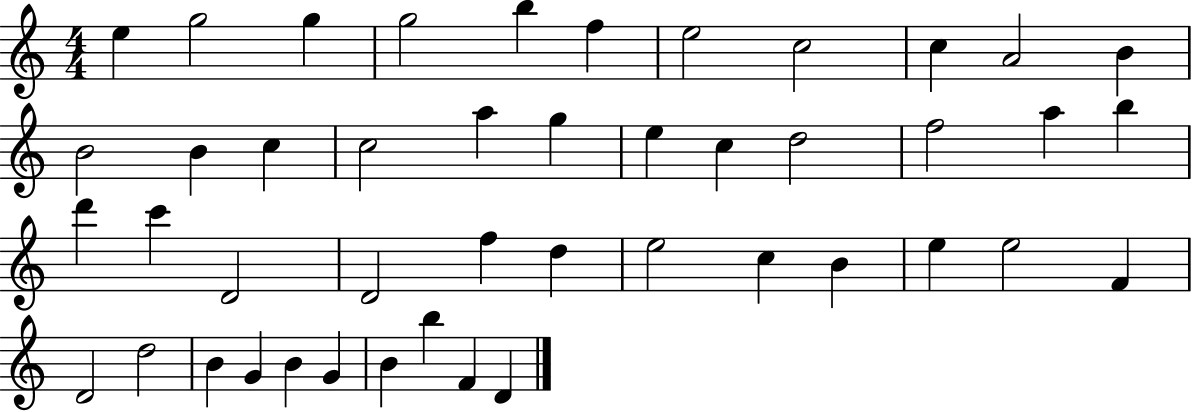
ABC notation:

X:1
T:
M:4/4
L:1/8
K:C
e2 g4 g2 | g4 b2 f2 | e4 c4 | c2 A4 B2 |
B4 B2 c2 | c4 a2 g2 | e2 c2 d4 | f4 a2 b2 |
d'2 c'2 D4 | D4 f2 d2 | e4 c2 B2 | e2 e4 F2 |
D4 d4 | B2 G2 B2 G2 | B2 b2 F2 D2 |]